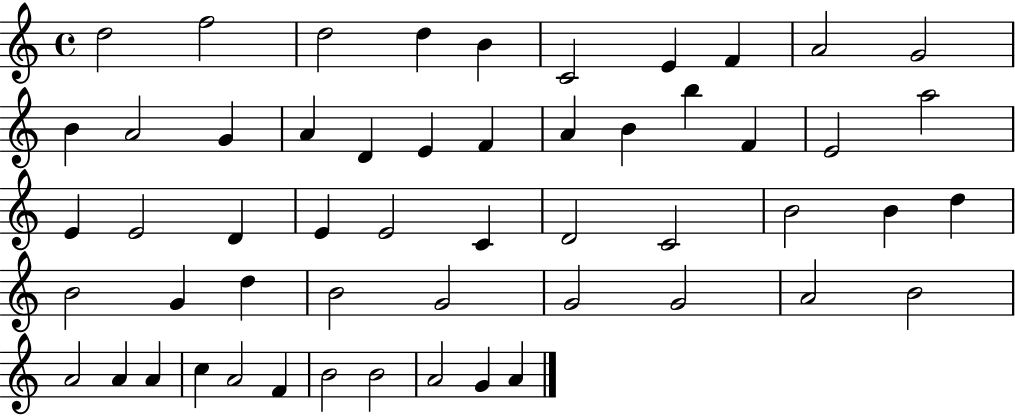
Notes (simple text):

D5/h F5/h D5/h D5/q B4/q C4/h E4/q F4/q A4/h G4/h B4/q A4/h G4/q A4/q D4/q E4/q F4/q A4/q B4/q B5/q F4/q E4/h A5/h E4/q E4/h D4/q E4/q E4/h C4/q D4/h C4/h B4/h B4/q D5/q B4/h G4/q D5/q B4/h G4/h G4/h G4/h A4/h B4/h A4/h A4/q A4/q C5/q A4/h F4/q B4/h B4/h A4/h G4/q A4/q